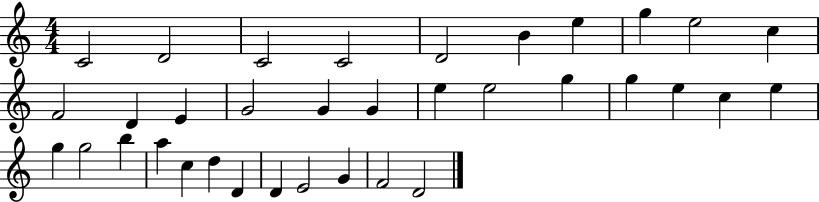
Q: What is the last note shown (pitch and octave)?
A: D4